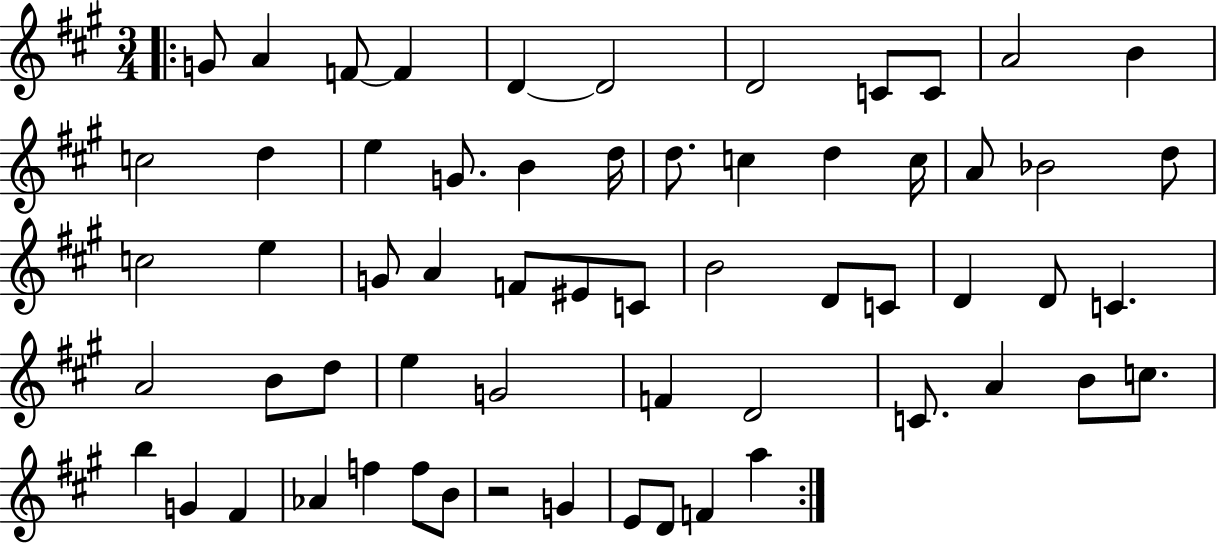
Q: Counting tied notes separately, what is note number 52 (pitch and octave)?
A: Ab4